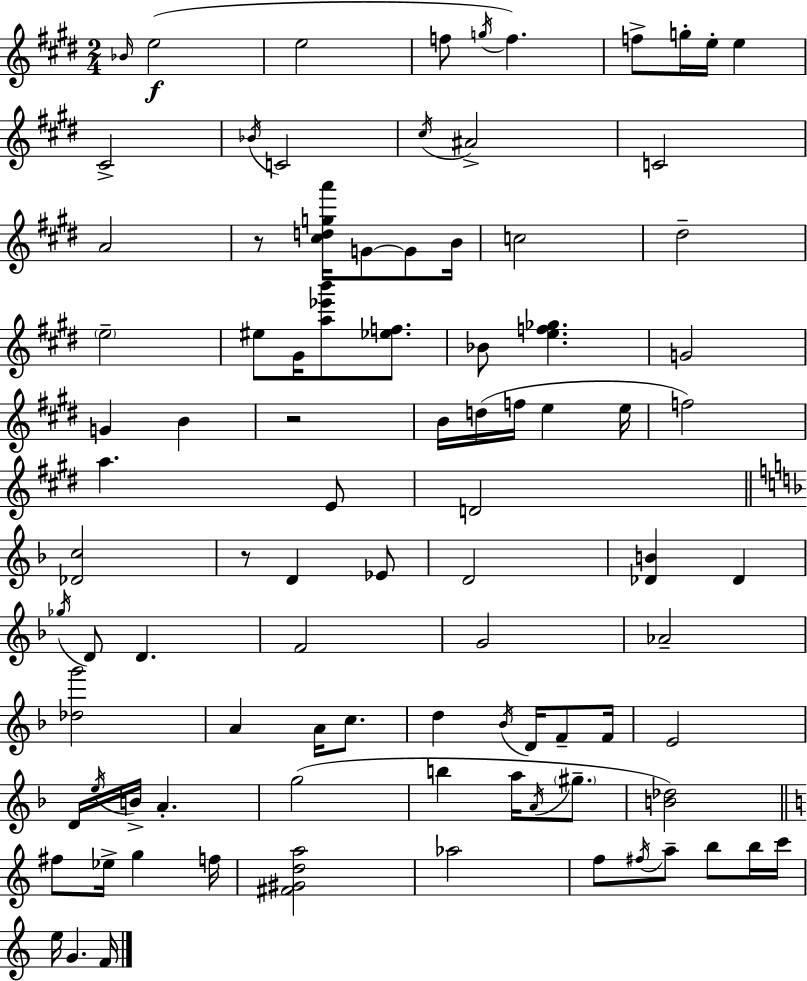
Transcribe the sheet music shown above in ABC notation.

X:1
T:
M:2/4
L:1/8
K:E
{_B/2} (!f!e4 | e4 | =f {/=g/2} =f3) | !accent!=f .=g/2 .e/2 e2 |
!accent!C4 | {/_B/2} =C4 | {/c/2} !accent!^A4 | =C4 |
A4 | z [c=d=ga']/2 =G- =G B/2 | =c4 | !tenuto!d4 |
!tenuto!e4 | ^e G/2 [a_e'b'] [_e=f]3/2 | _B [e=f_g]3 | =G4 |
=G2 B2 | z4 | B/2 (=d/2 =f/2 e2 e/2 | =f4) |
a3 E | =D4 ||
K:F
[_Dc]4 | z D2 _E | D4 | [_D=B]2 _D2 |
{/_g/2} D D3 | F4 | G4 | !tenuto!_A4 |
[_dg']4 | A2 A/2 c3/2 | d2 {/B/2} D/2 !tenuto!F F/2 | E4 |
D/2 {/e/2} !accent!=B/2 .A3 | (g4 | =b2 a/2 {/A/2} !tenuto!^g3/2 | [=B_d]4) ||
K:C
^f !accent!_e/2 g2 =f/2 | [^F^Gda]4 | _a4 | f {/^f/2} !tenuto!a b b/2 c'/2 |
e/2 G3 F/2 |]